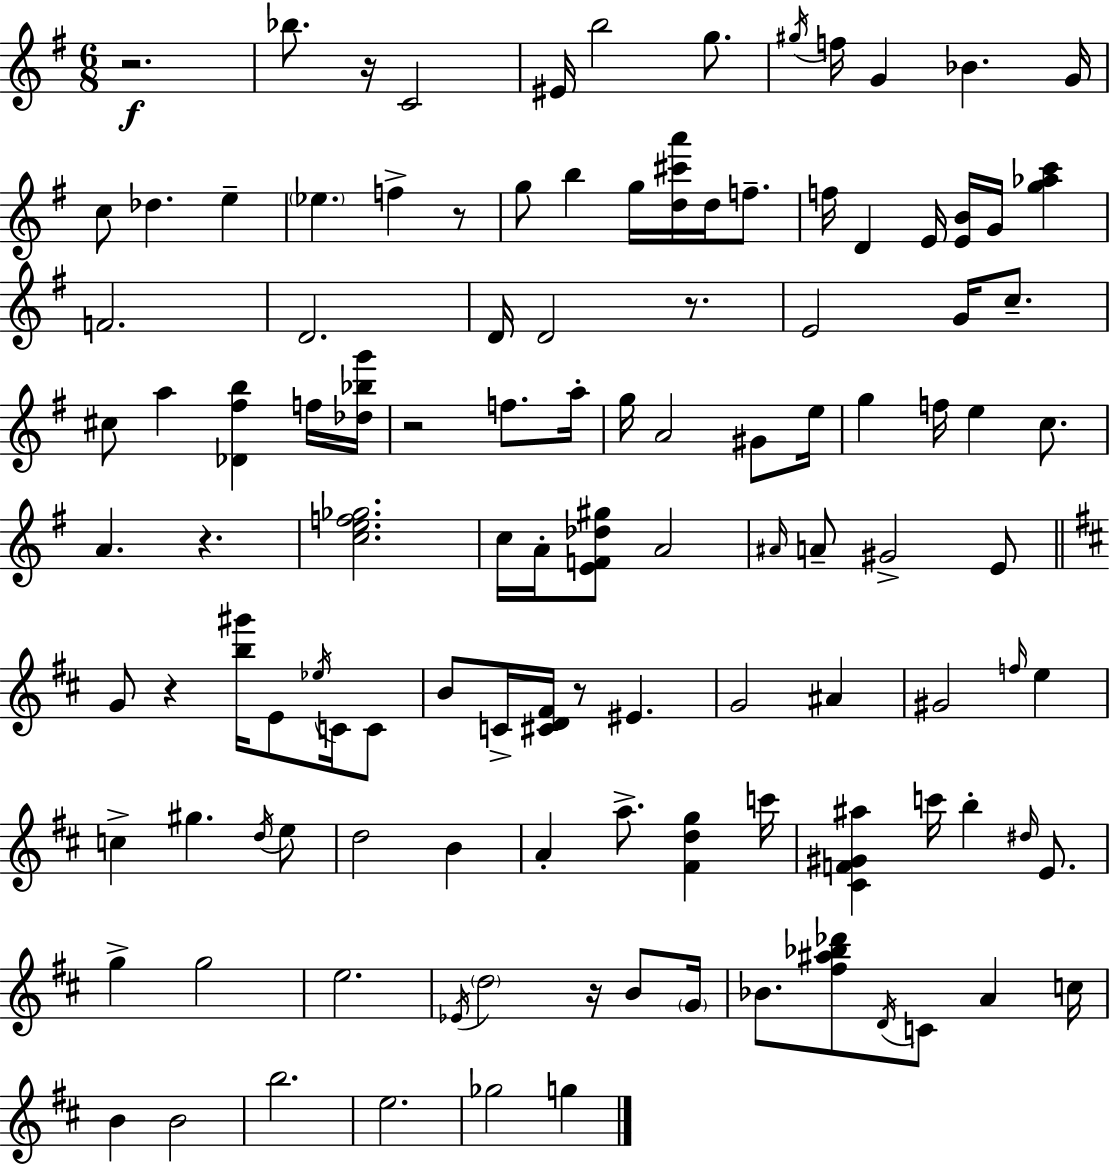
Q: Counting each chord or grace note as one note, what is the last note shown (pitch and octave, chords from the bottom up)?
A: G5